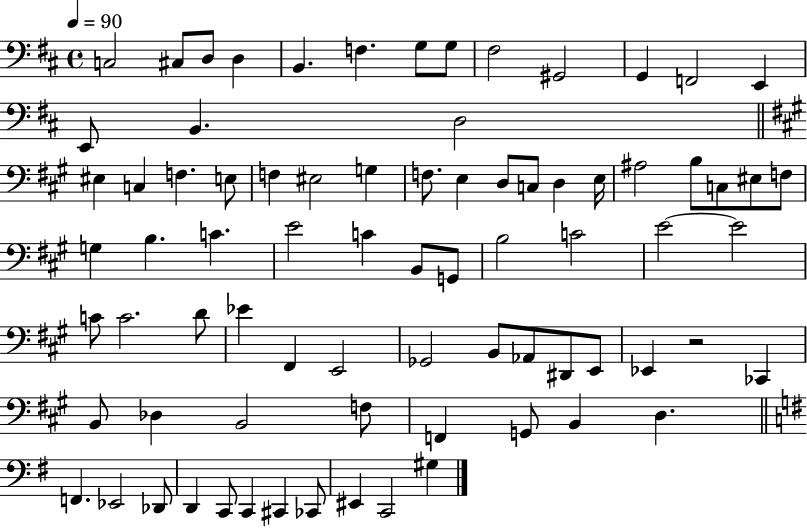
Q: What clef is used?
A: bass